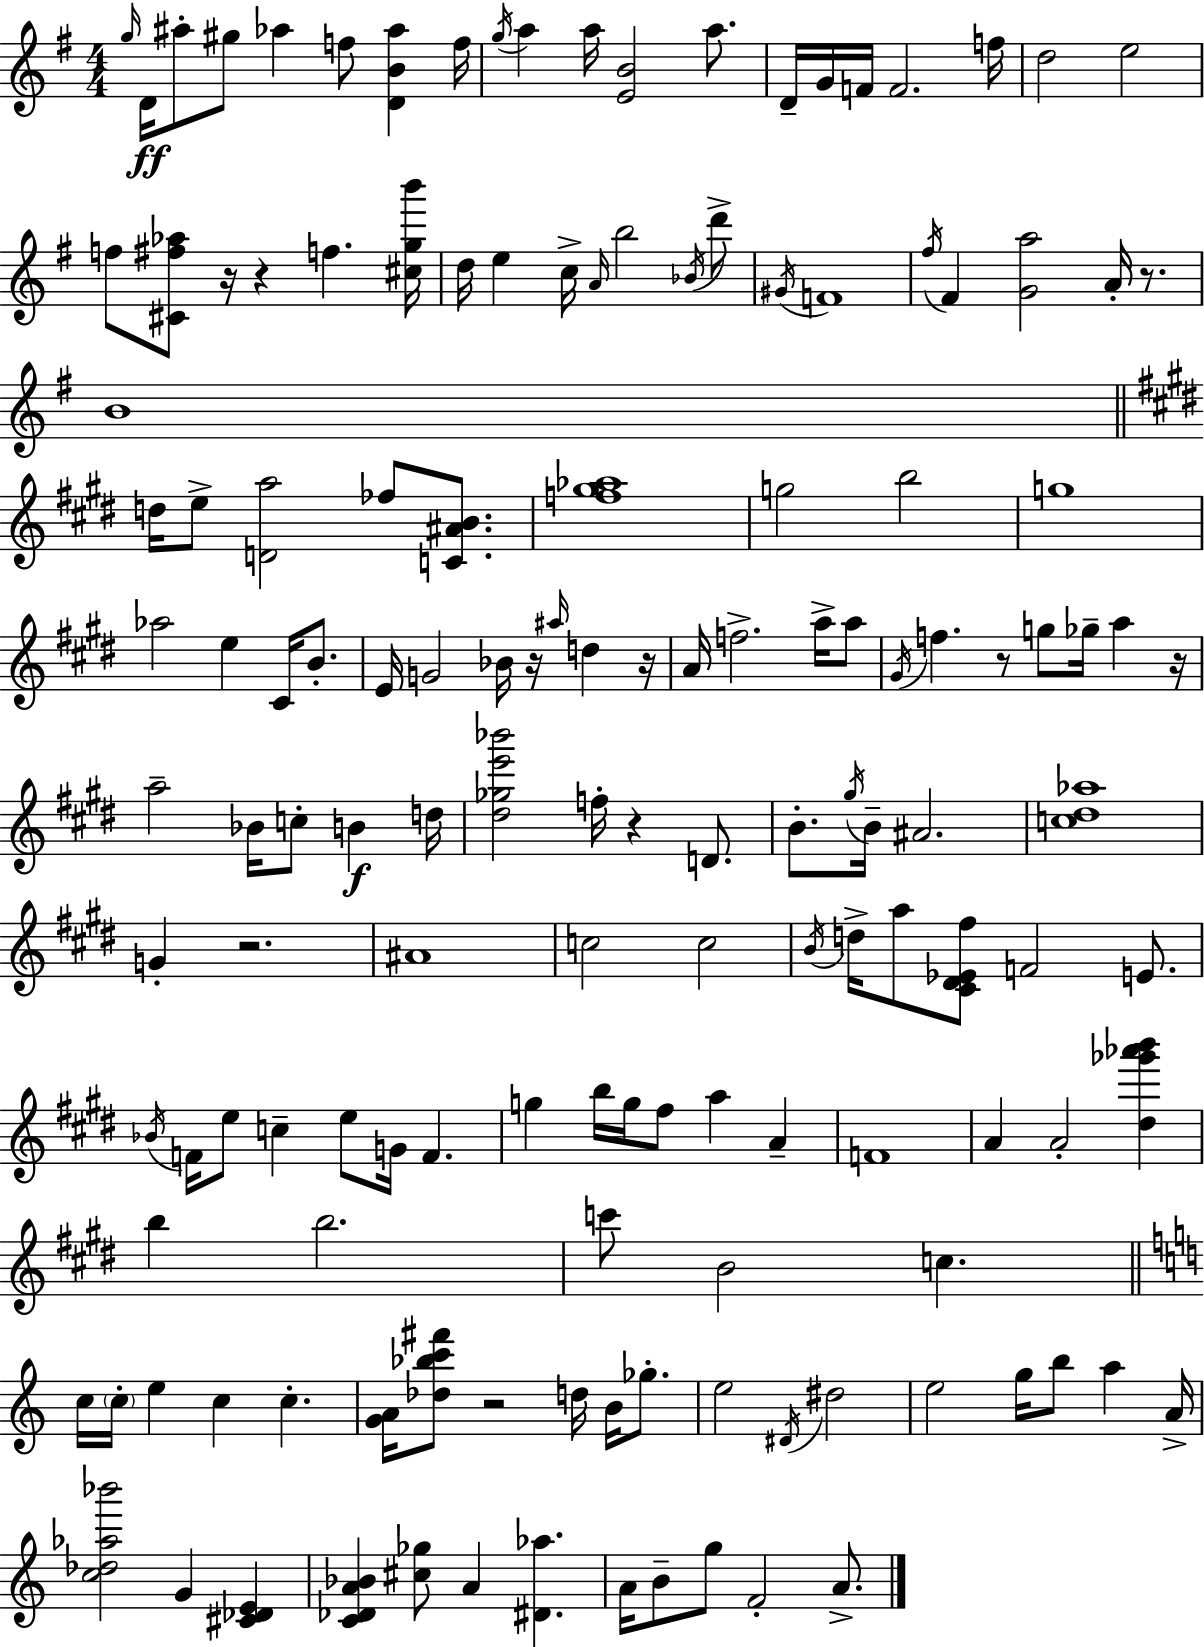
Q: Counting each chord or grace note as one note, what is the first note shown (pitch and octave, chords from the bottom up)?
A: G5